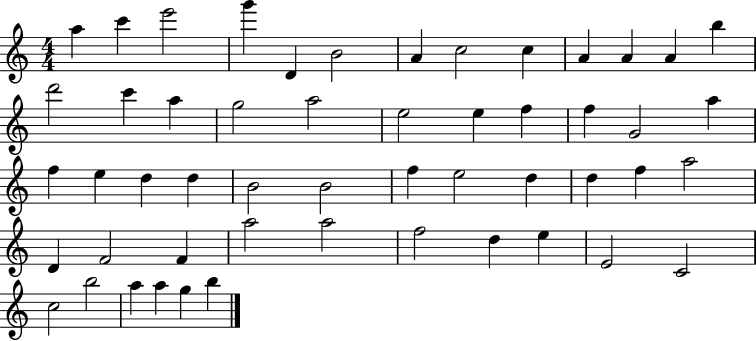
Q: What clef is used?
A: treble